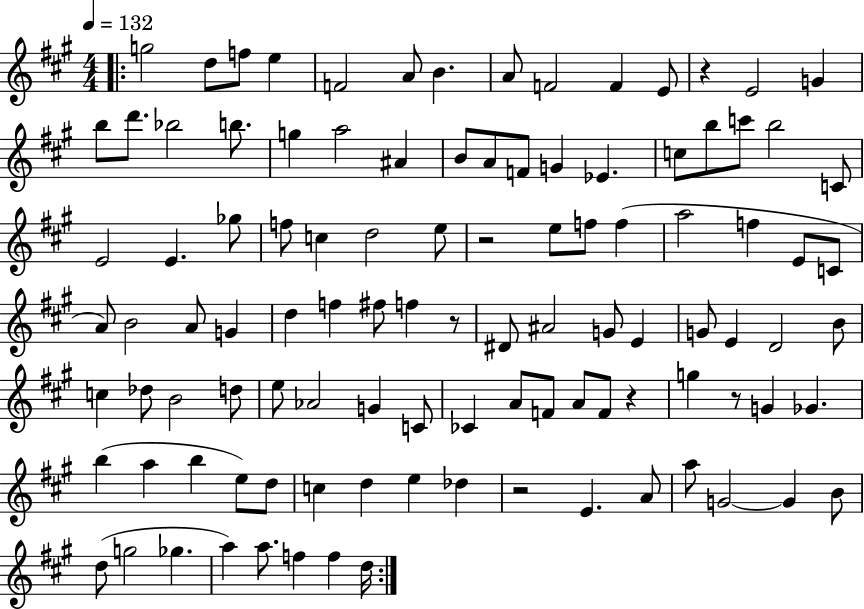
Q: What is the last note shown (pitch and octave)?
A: D5